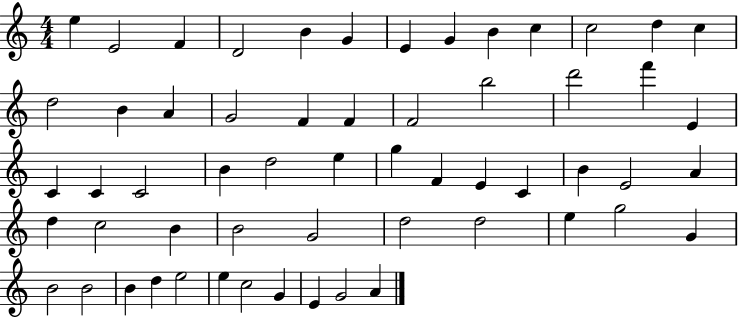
E5/q E4/h F4/q D4/h B4/q G4/q E4/q G4/q B4/q C5/q C5/h D5/q C5/q D5/h B4/q A4/q G4/h F4/q F4/q F4/h B5/h D6/h F6/q E4/q C4/q C4/q C4/h B4/q D5/h E5/q G5/q F4/q E4/q C4/q B4/q E4/h A4/q D5/q C5/h B4/q B4/h G4/h D5/h D5/h E5/q G5/h G4/q B4/h B4/h B4/q D5/q E5/h E5/q C5/h G4/q E4/q G4/h A4/q